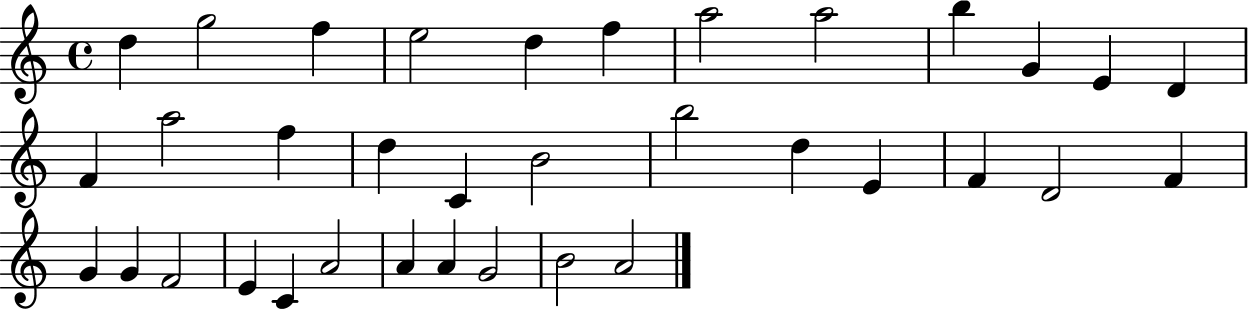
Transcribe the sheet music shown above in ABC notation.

X:1
T:
M:C
L:1/8
K:C
d2 g4 f2 | e4 d2 f2 | a4 a4 | b2 G2 E2 D2 |
F2 a4 f2 | d2 C2 B4 | b4 d2 E2 | F2 D4 F2 |
G2 G2 F4 | E2 C2 A4 | A2 A2 G4 | B4 A4 |]